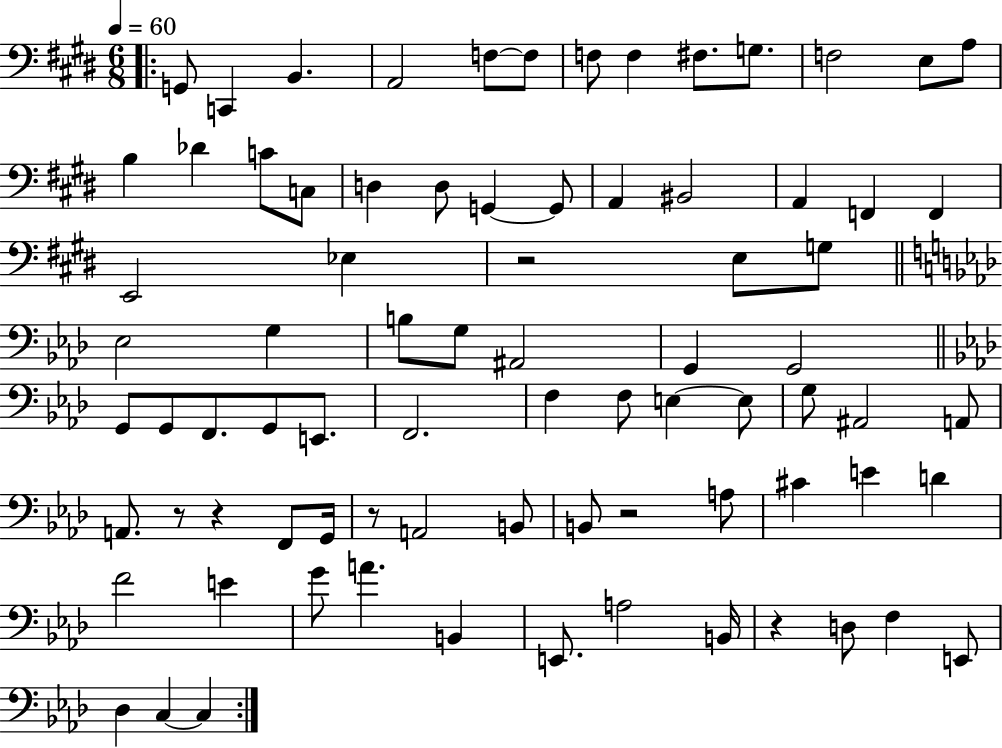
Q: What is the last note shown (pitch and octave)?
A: C3